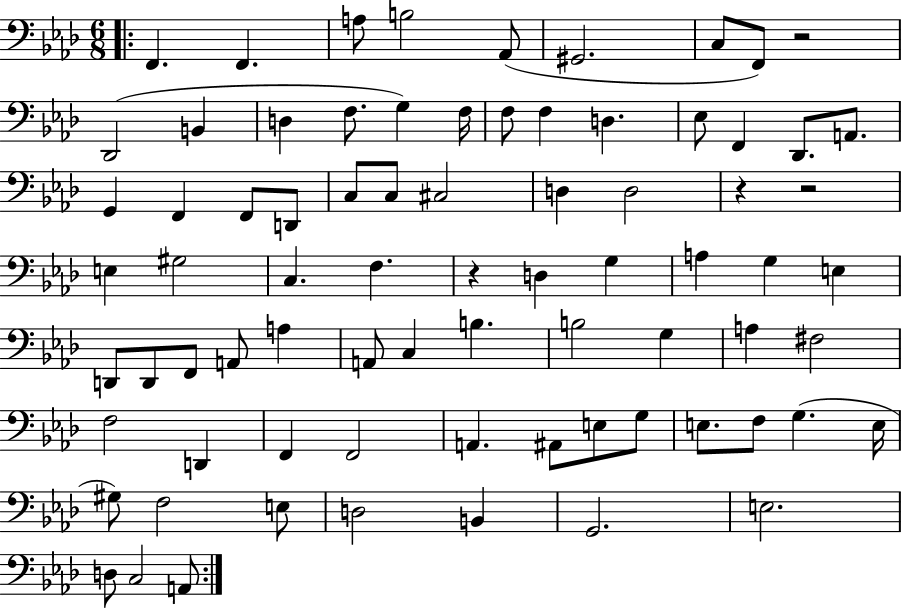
X:1
T:
M:6/8
L:1/8
K:Ab clef=bass
|: F,,3 F,,3 | =A, =B,4 (_A,, | ^G,,6 | C, F,,) z4 |
(D,,4 =B,,2 | =D,2 F,3/2 G,2) F,/2 | F, F,2 =D,3 | E, F,,2 D,,3/2 =A,,3/2 |
G,,2 F,,2 F,, =D,, | C, C, ^C,4 | =D,2 =D,4 | z2 z4 |
=E,2 ^G,4 | C,3 F,3 | z2 =D,2 G,2 | =A,2 G,2 =E,2 |
=D,, =D,, F,, =A,, =A,2 | =A,, C,2 =B,3 | =B,4 G,2 | =A,2 ^F,4 |
F,4 =D,,2 | F,,2 F,,4 | =A,,3 ^A,, =E, G, | =E,3/2 F, (G,3 =E,/2 |
^G,) F,4 =E, | =D,4 =B,,2 | G,,6 | =E,6 |
=D, C,4 =A,, :|